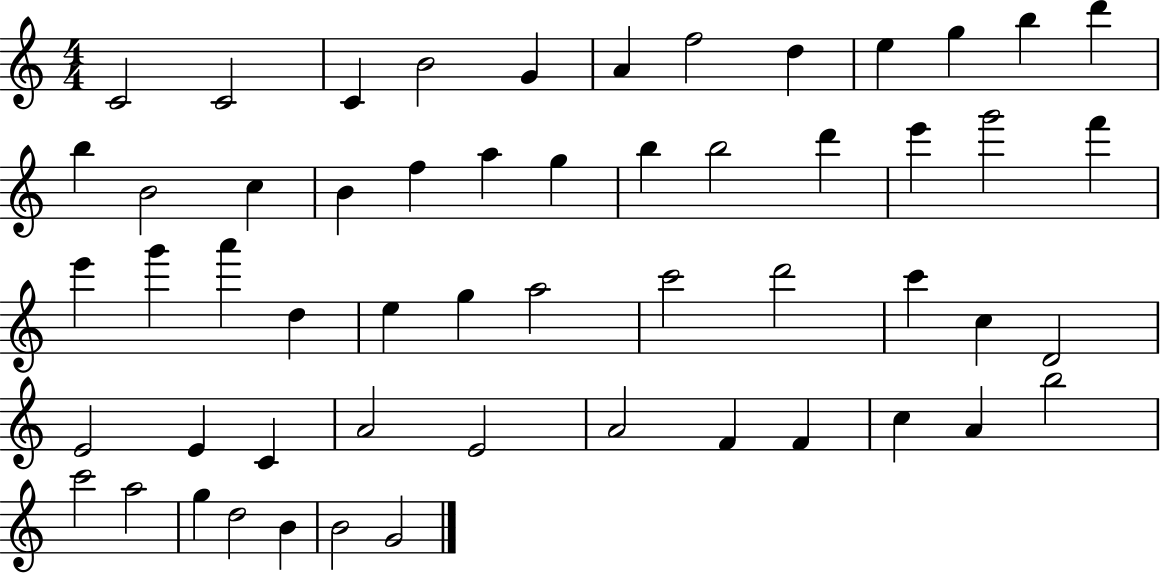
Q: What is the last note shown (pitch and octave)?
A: G4